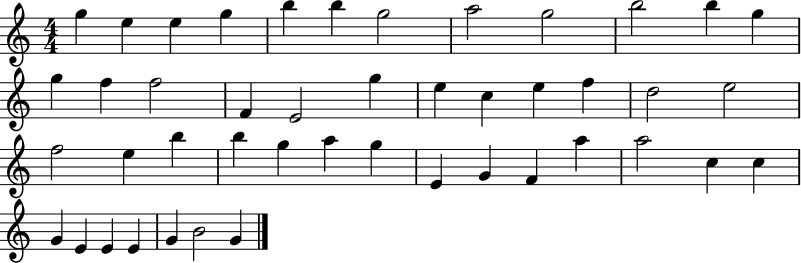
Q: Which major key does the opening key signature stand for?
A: C major